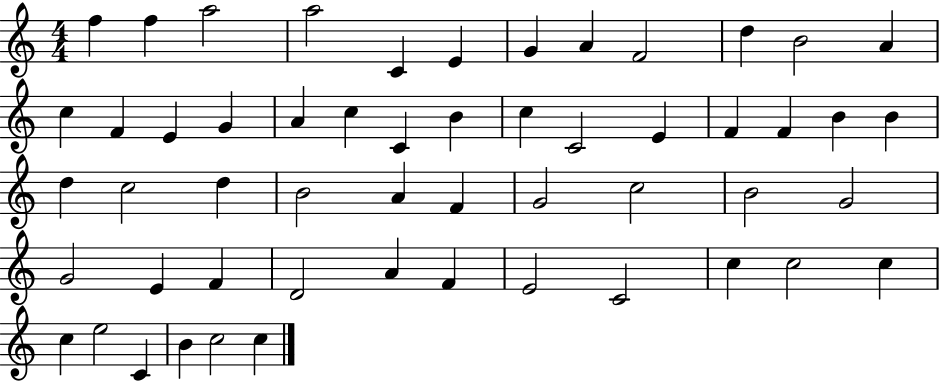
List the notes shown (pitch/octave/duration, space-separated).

F5/q F5/q A5/h A5/h C4/q E4/q G4/q A4/q F4/h D5/q B4/h A4/q C5/q F4/q E4/q G4/q A4/q C5/q C4/q B4/q C5/q C4/h E4/q F4/q F4/q B4/q B4/q D5/q C5/h D5/q B4/h A4/q F4/q G4/h C5/h B4/h G4/h G4/h E4/q F4/q D4/h A4/q F4/q E4/h C4/h C5/q C5/h C5/q C5/q E5/h C4/q B4/q C5/h C5/q